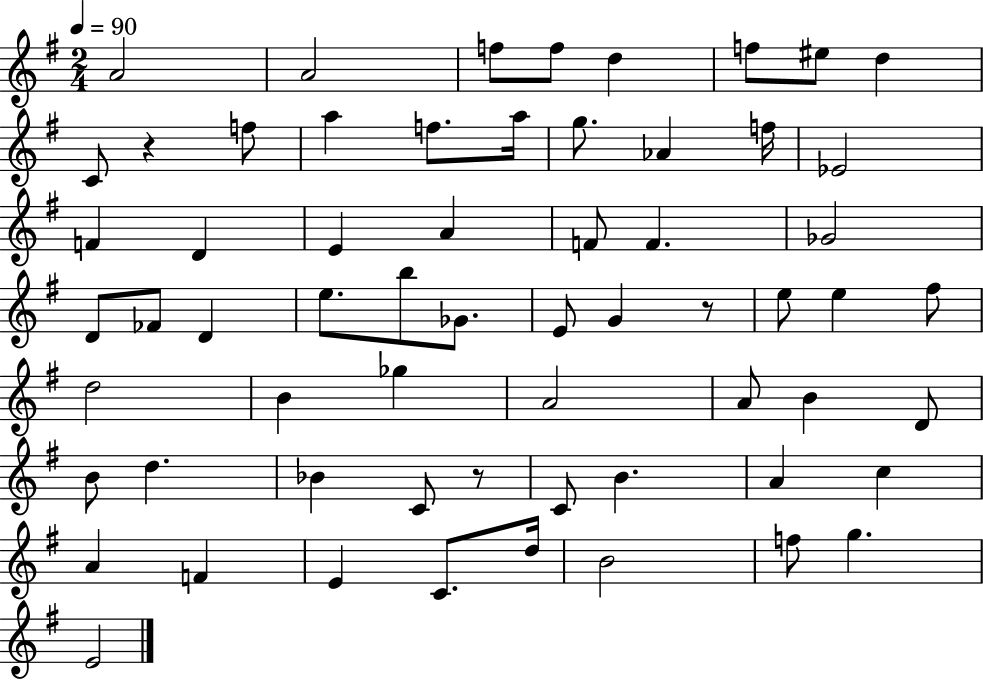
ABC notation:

X:1
T:
M:2/4
L:1/8
Q:1/4=90
K:G
A4 | A4 | =f =f d2 | =f ^e d2 |
C z2 =f | a2 =f3/2 a/2 | g3/2 _A2 =f/2 | _E4 |
=F2 D2 | E2 A2 | =F =F3 | _G4 |
D _F D2 | e3/2 b _G3/2 | E G2 z | e e2 f |
d4 | B2 _g2 | A4 | A B2 D |
B d3 | _B2 C z | C B3 | A2 c2 |
A2 =F2 | E2 C3/2 d/2 | B4 | =f g3 |
E4 |]